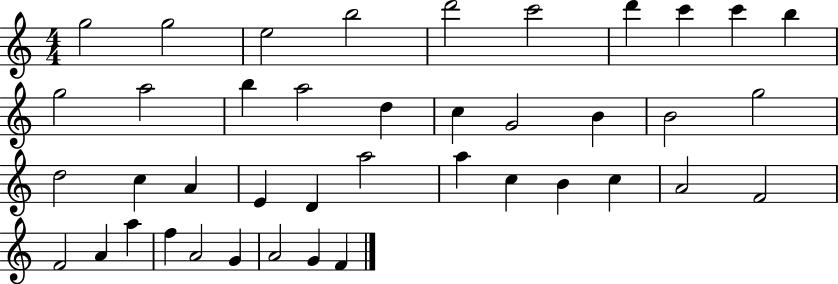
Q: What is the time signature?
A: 4/4